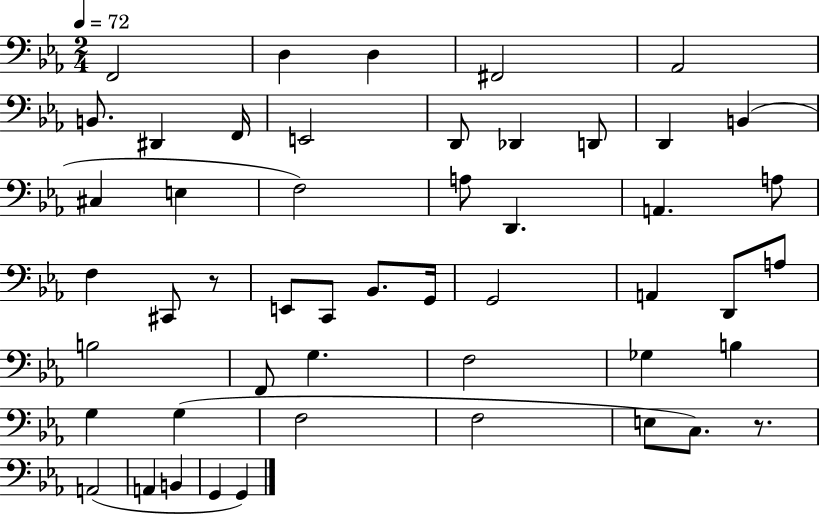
{
  \clef bass
  \numericTimeSignature
  \time 2/4
  \key ees \major
  \tempo 4 = 72
  f,2 | d4 d4 | fis,2 | aes,2 | \break b,8. dis,4 f,16 | e,2 | d,8 des,4 d,8 | d,4 b,4( | \break cis4 e4 | f2) | a8 d,4. | a,4. a8 | \break f4 cis,8 r8 | e,8 c,8 bes,8. g,16 | g,2 | a,4 d,8 a8 | \break b2 | f,8 g4. | f2 | ges4 b4 | \break g4 g4( | f2 | f2 | e8 c8.) r8. | \break a,2( | a,4 b,4 | g,4 g,4) | \bar "|."
}